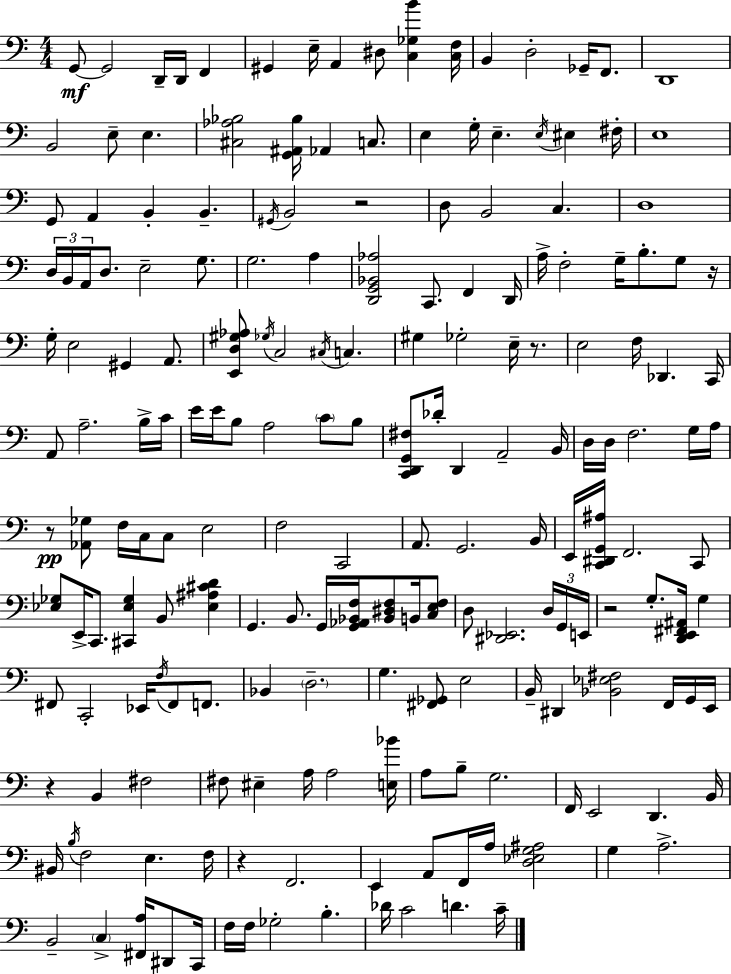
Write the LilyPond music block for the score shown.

{
  \clef bass
  \numericTimeSignature
  \time 4/4
  \key a \minor
  g,8~\mf g,2 d,16-- d,16 f,4 | gis,4 e16-- a,4 dis8 <c ges b'>4 <c f>16 | b,4 d2-. ges,16-- f,8. | d,1 | \break b,2 e8-- e4. | <cis aes bes>2 <g, ais, bes>16 aes,4 c8. | e4 g16-. e4.-- \acciaccatura { e16 } eis4 fis16-. | e1 | \break g,8 a,4 b,4-. b,4.-- | \acciaccatura { gis,16 } b,2 r2 | d8 b,2 c4. | d1 | \break \tuplet 3/2 { d16 b,16 a,16 } d8. e2-- g8. | g2. a4 | <d, g, bes, aes>2 c,8. f,4 d,16 | a16-> f2-. g16-- b8.-. g8 r16 | \break g16-. e2 gis,4 a,8. | <e, d gis aes>8 \acciaccatura { ges16 } c2 \acciaccatura { cis16 } c4. | gis4 ges2-. e16-- r8. | e2 f16 des,4. c,16 | \break a,8 a2.-- b16-> c'16 | e'16 e'16 b8 a2 \parenthesize c'8 b8 | <c, d, g, fis>8 des'16-. d,4 a,2-- b,16 | d16 d16 f2. g16 a16 | \break r8\pp <aes, ges>8 f16 c16 c8 e2 | f2 c,2 | a,8. g,2. b,16 | e,16 <c, dis, g, ais>16 f,2. c,8 | \break <ees ges>8 e,16-> c,8. <cis, ees ges>4 b,8 <ees ais cis' d'>4 | g,4. b,8. g,16 <g, aes, bes, f>16 <bes, dis f>8 b,16 <c e f>8 | d8 <dis, ees,>2. \tuplet 3/2 { d16 g,16 e,16 } | r2 g8.-. <d, e, fis, ais,>16 g4 | \break fis,8 c,2-. ees,16 \acciaccatura { f16 } fis,8 f,8. | bes,4 \parenthesize d2.-- | g4. <fis, ges,>8 e2 | b,16-- dis,4 <bes, ees fis>2 f,16 g,16 e,16 | \break r4 b,4 fis2 | fis8 eis4-- a16 a2 <e bes'>16 | a8 b8-- g2. | f,16 e,2 d,4. b,16 | \break bis,16 \acciaccatura { b16 } f2 e4. f16 | r4 f,2. | e,4 a,8 f,16 a16 <d ees g ais>2 | g4 a2.-> | \break b,2-- \parenthesize c4-> <fis, a>16 dis,8 c,16 | f16 f16 ges2-. b4.-. | des'16 c'2 d'4. c'16-- | \bar "|."
}